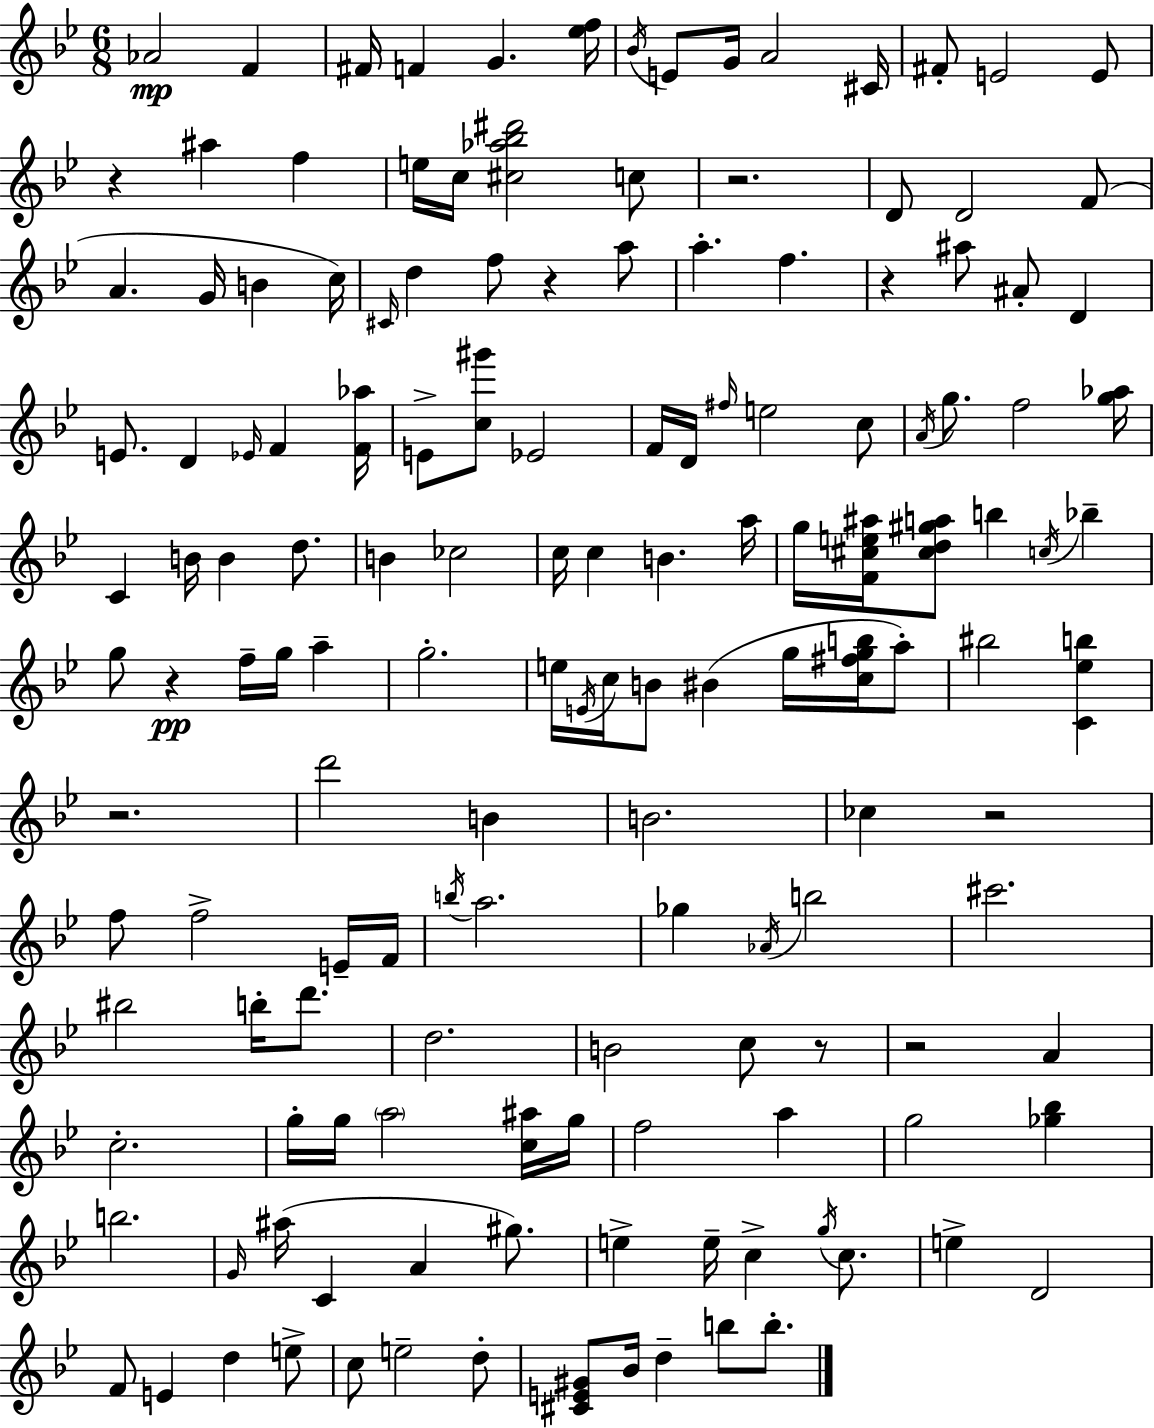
{
  \clef treble
  \numericTimeSignature
  \time 6/8
  \key g \minor
  aes'2\mp f'4 | fis'16 f'4 g'4. <ees'' f''>16 | \acciaccatura { bes'16 } e'8 g'16 a'2 cis'16 | fis'8-. e'2 e'8 | \break r4 ais''4 f''4 | e''16 c''16 <cis'' aes'' bes'' dis'''>2 c''8 | r2. | d'8 d'2 f'8( | \break a'4. g'16 b'4 c''16) | \grace { cis'16 } d''4 f''8 r4 a''8 | a''4.-. f''4. | r4 ais''8 ais'8-. d'4 | \break e'8. d'4 \grace { ees'16 } f'4 <f' aes''>16 | e'8-> <c'' gis'''>8 ees'2 | f'16 d'16 \grace { fis''16 } e''2 c''8 | \acciaccatura { a'16 } g''8. f''2 <g'' aes''>16 | \break c'4 b'16 b'4 d''8. | b'4 ces''2 | c''16 c''4 b'4. a''16 | g''16 <f' cis'' e'' ais''>16 <cis'' d'' gis'' a''>8 b''4 \acciaccatura { c''16 } bes''4-- | \break g''8 r4\pp f''16-- g''16 a''4-- | g''2.-. | e''16 \acciaccatura { e'16 } c''16 b'8 bis'4( g''16 <c'' fis'' g'' b''>16 a''8-.) | bis''2 <c' ees'' b''>4 | \break r2. | d'''2 b'4 | b'2. | ces''4 r2 | \break f''8 f''2-> e'16-- f'16 | \acciaccatura { b''16 } a''2. | ges''4 \acciaccatura { aes'16 } b''2 | cis'''2. | \break bis''2 b''16-. d'''8. | d''2. | b'2 c''8 r8 | r2 a'4 | \break c''2.-. | g''16-. g''16 \parenthesize a''2 <c'' ais''>16 g''16 | f''2 a''4 | g''2 <ges'' bes''>4 | \break b''2. | \grace { g'16 }( ais''16 c'4 a'4 gis''8.) | e''4-> e''16-- c''4-> \acciaccatura { g''16 } c''8. | e''4-> d'2 | \break f'8 e'4 d''4 e''8-> | c''8 e''2-- d''8-. | <cis' e' gis'>8 bes'16 d''4-- b''8 b''8.-. | \bar "|."
}